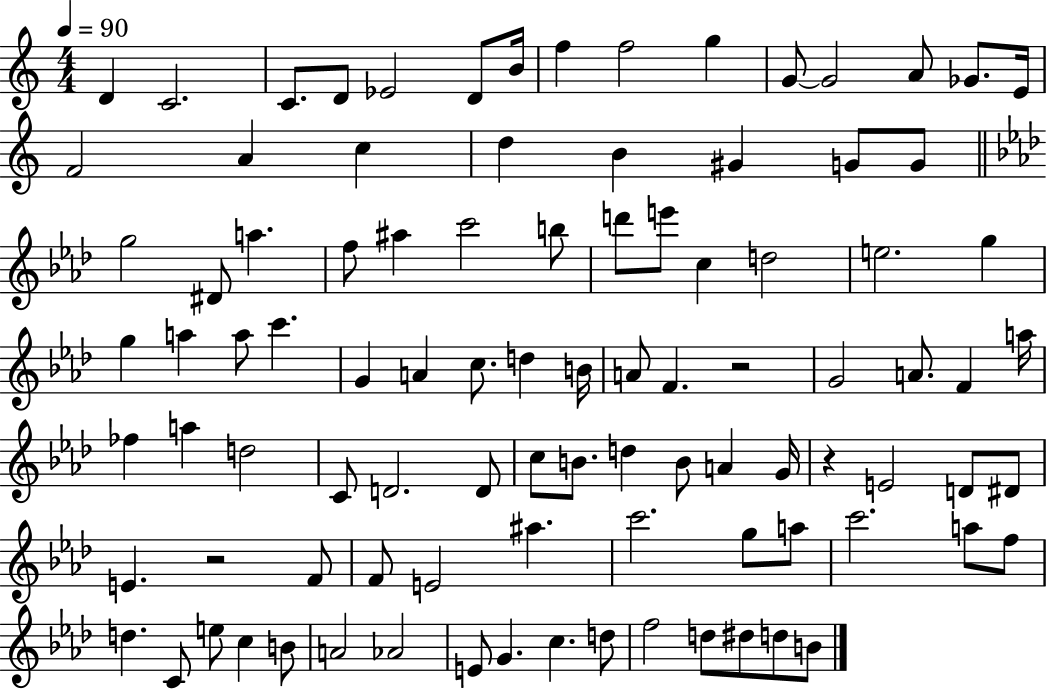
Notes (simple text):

D4/q C4/h. C4/e. D4/e Eb4/h D4/e B4/s F5/q F5/h G5/q G4/e G4/h A4/e Gb4/e. E4/s F4/h A4/q C5/q D5/q B4/q G#4/q G4/e G4/e G5/h D#4/e A5/q. F5/e A#5/q C6/h B5/e D6/e E6/e C5/q D5/h E5/h. G5/q G5/q A5/q A5/e C6/q. G4/q A4/q C5/e. D5/q B4/s A4/e F4/q. R/h G4/h A4/e. F4/q A5/s Fb5/q A5/q D5/h C4/e D4/h. D4/e C5/e B4/e. D5/q B4/e A4/q G4/s R/q E4/h D4/e D#4/e E4/q. R/h F4/e F4/e E4/h A#5/q. C6/h. G5/e A5/e C6/h. A5/e F5/e D5/q. C4/e E5/e C5/q B4/e A4/h Ab4/h E4/e G4/q. C5/q. D5/e F5/h D5/e D#5/e D5/e B4/e